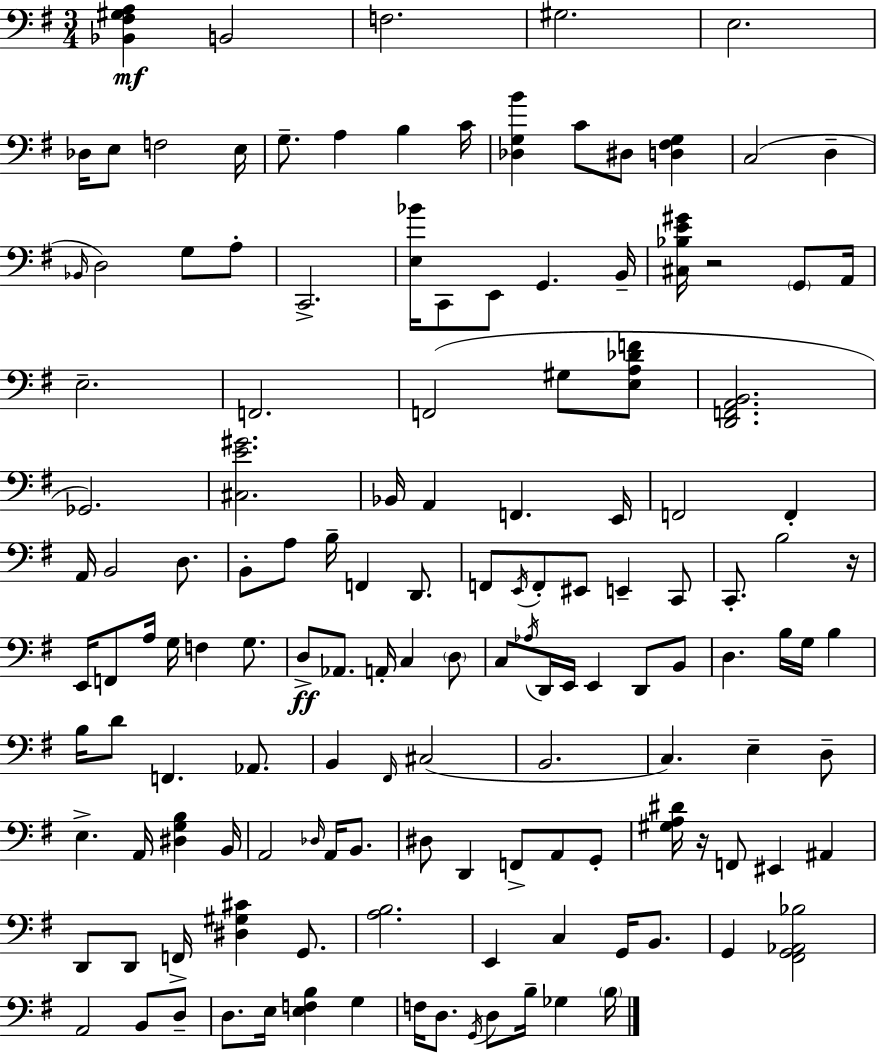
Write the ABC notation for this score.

X:1
T:
M:3/4
L:1/8
K:G clef=bass
!mf![_B,,F,^G,A,]2 =B,,4 | =F,6 | ^G,6 | E,6 |
_D,/2 E, =F,4 E,/2 | !tenuto!G,3/2 A,2 B,2 C/2 | [_D,G,B]2 C ^D, [=D,F,G,]2 | (C,4 !tenuto!D,2 |
{_B,,/2} D,4) G, .A, | !accent!C,,6 | [E,_B]/2 C,, E,, G,,3 !tenuto!=B,,/2 | [^C,_B,E^G]/2 z4 =G,, A,,/2 |
!tenuto!E,6 | =F,,6 | (=F,,4 ^G, [E,A,_D=F] | [D,,=F,,A,,B,,]6 |
_G,,6) | [^C,E^G]6 | _B,,/2 A,,2 =F,,3 E,,/2 | =F,,4 .=F,,2 |
A,,/2 B,,4 D,3/2 | .B,, A, !tenuto!B,/2 =F,,2 D,,3/2 | =F,, {/E,,/2} .=F,, ^E,, !tenuto!=E,,2 C,, | .C,,3/2 B,4 z/2 |
E,,/2 =F,, A,/2 G,/2 =F,2 G,3/2 | !ff!!accent!D, _A,,3/2 .=A,,/2 C,2 D, | C, {/_A,/2} D,,/2 E,,/2 E,,2 D,, B,, | D,3 B,/2 G,/2 B,2 |
B,/2 D =F,,3 _A,,3/2 | B,,2 {F,,/2} (^C,4 | B,,6 | C,3) !tenuto!E,2 !tenuto!D, |
!accent!E,3 A,,/2 [^D,G,B,]2 B,,/2 | A,,4 {_D,/2} A,,/2 B,,3/2 | ^D, =D,,2 !accent!=F,, A,, .G,, | [^G,A,^D]/2 z/2 =F,, ^E,,2 ^A,,2 |
D,, D,, !accent!=F,,/2 [^D,^G,^C]2 =G,,3/2 | [A,B,]6 | E,,2 C,2 G,,/2 B,,3/2 | G,,2 [F,,G,,_A,,_B,]4 |
A,,4 B,, !tenuto!D, | D,3/2 E,/2 [E,=F,B,]2 G,2 | =F,/2 D,3/2 {/G,,/2} D, !tenuto!B,/2 _G,2 B,/2 |]